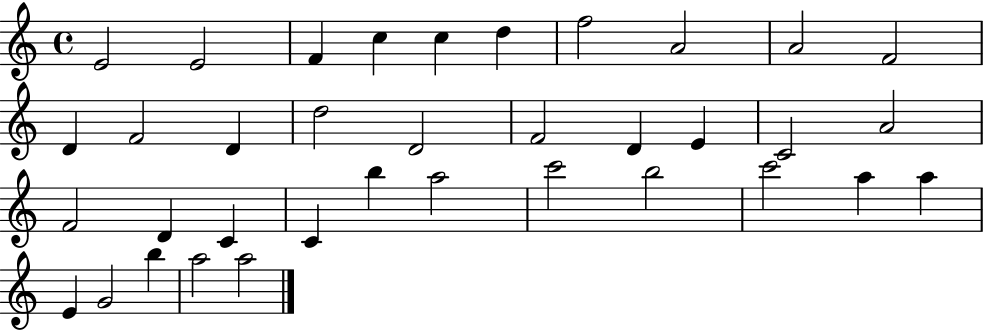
E4/h E4/h F4/q C5/q C5/q D5/q F5/h A4/h A4/h F4/h D4/q F4/h D4/q D5/h D4/h F4/h D4/q E4/q C4/h A4/h F4/h D4/q C4/q C4/q B5/q A5/h C6/h B5/h C6/h A5/q A5/q E4/q G4/h B5/q A5/h A5/h